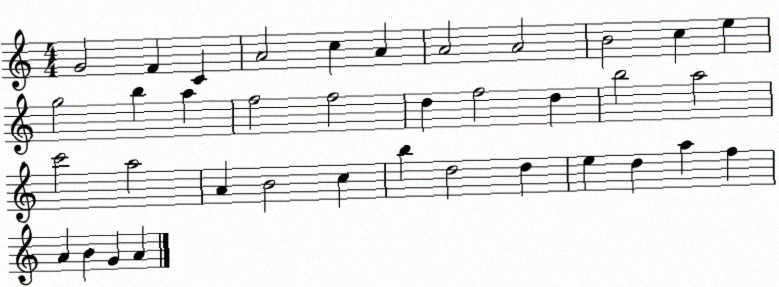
X:1
T:
M:4/4
L:1/8
K:C
G4 F2 C2 | A4 c2 A2 | A4 A4 | B4 c2 e2 |
g4 b2 a2 | f4 f4 | d2 f4 d2 | b4 a4 |
c'4 a4 | A2 B4 c2 | b2 d4 d2 | e2 d2 a2 f2 |
A2 B2 G2 A2 |]